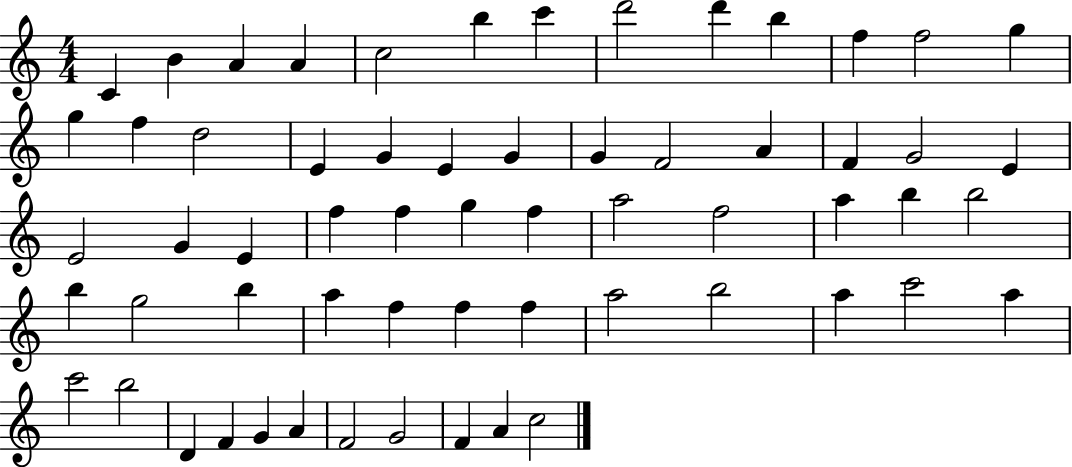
X:1
T:
M:4/4
L:1/8
K:C
C2 B2 A2 A2 | c4 b2 c'2 | d'4 d'2 b2 | f2 f4 g2 |
g2 f2 d4 | E2 G2 E2 G2 | G2 F4 A2 | F2 G4 E2 |
E4 G2 E2 | f2 f2 g2 f2 | a4 f4 | a2 b2 b4 |
b2 g4 b2 | a2 f2 f2 f2 | a4 b4 | a2 c'4 a2 |
c'4 b4 | D2 F2 G2 A2 | F4 G4 | F2 A2 c4 |]